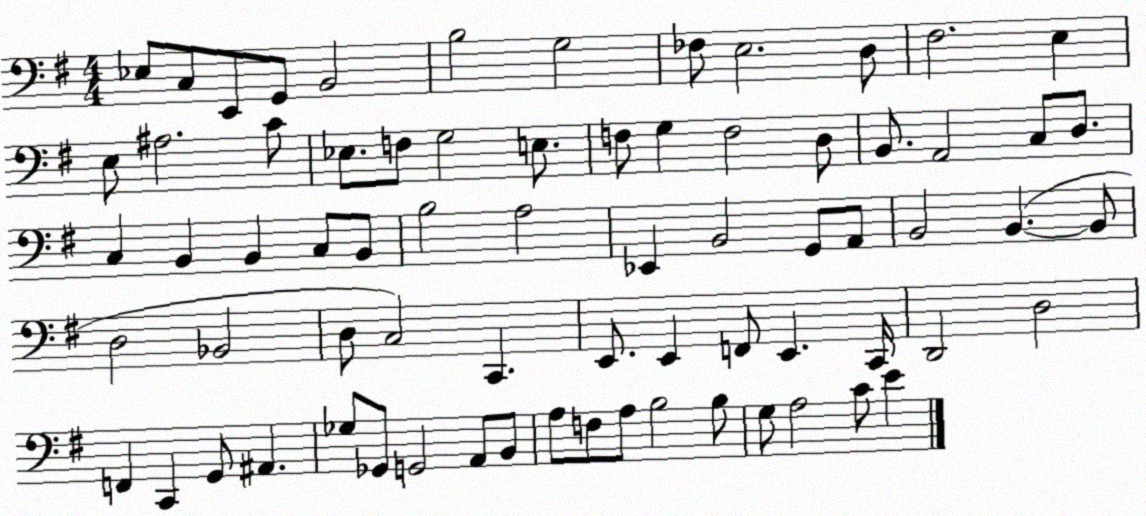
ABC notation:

X:1
T:
M:4/4
L:1/8
K:G clef=bass
_E, C, =E,, G,, B,,4 | B,4 G,4 | _F, E,6 D, | F,6 E,2 |
E, ^A,6 C | _E,3/2 =F, G,4 =E,3/2 | =F, G,2 =F,4 D, | B,,3/2 A,,4 C, D,3/2 |
C,2 B,,2 B,,2 C, B,, | B,4 A,4 | _E,,2 B,,4 G,, A,, | B,,4 (B,,3- B,, |
D,4 _B,,4 | D, C,4) C,,3 | E,,3/2 E,,2 =F,, E,,3 C,,/2 | D,,4 D,4 |
=F,,2 C,,2 G,, ^A,,3 | _G, _G,, =G,,4 A,, B,, | A, =F, A, B,4 B, | G, A,4 C E2 |]